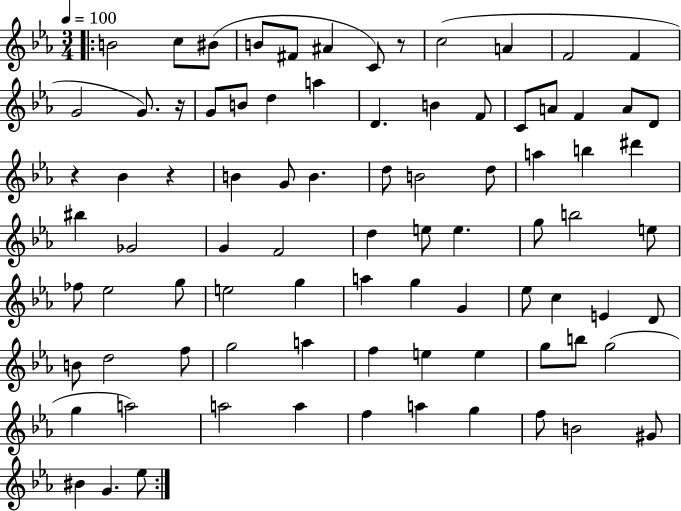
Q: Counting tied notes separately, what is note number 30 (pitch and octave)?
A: D5